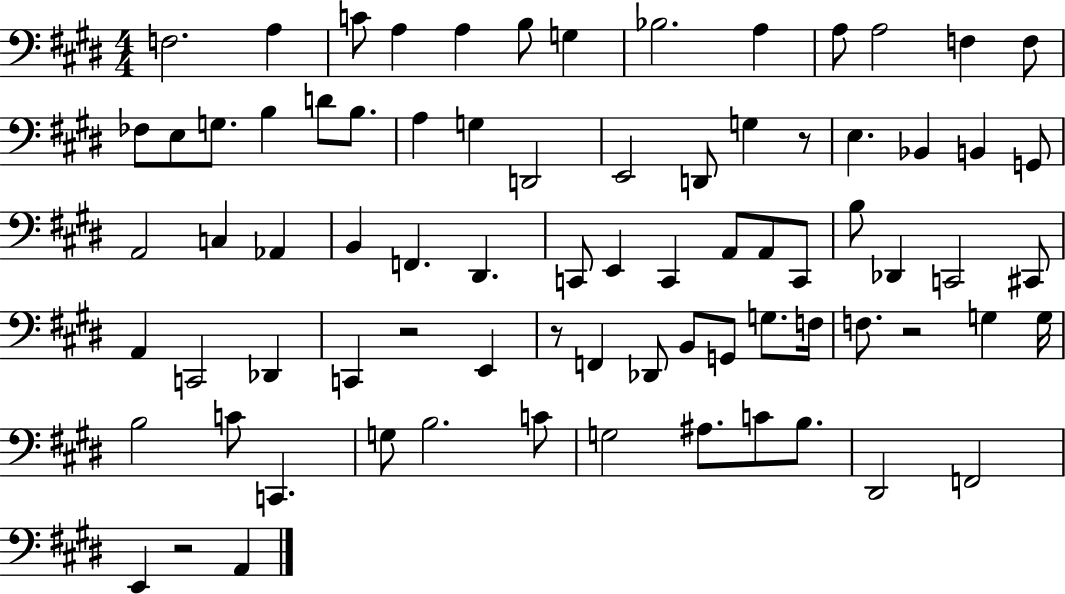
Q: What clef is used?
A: bass